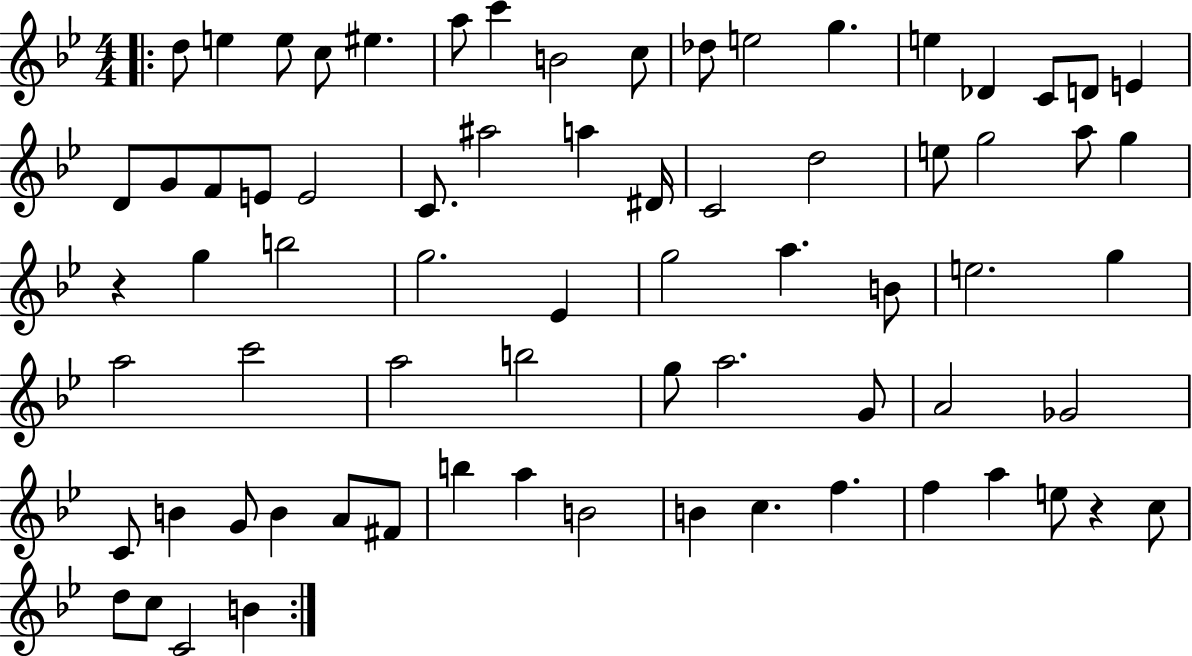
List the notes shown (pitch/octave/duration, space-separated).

D5/e E5/q E5/e C5/e E#5/q. A5/e C6/q B4/h C5/e Db5/e E5/h G5/q. E5/q Db4/q C4/e D4/e E4/q D4/e G4/e F4/e E4/e E4/h C4/e. A#5/h A5/q D#4/s C4/h D5/h E5/e G5/h A5/e G5/q R/q G5/q B5/h G5/h. Eb4/q G5/h A5/q. B4/e E5/h. G5/q A5/h C6/h A5/h B5/h G5/e A5/h. G4/e A4/h Gb4/h C4/e B4/q G4/e B4/q A4/e F#4/e B5/q A5/q B4/h B4/q C5/q. F5/q. F5/q A5/q E5/e R/q C5/e D5/e C5/e C4/h B4/q